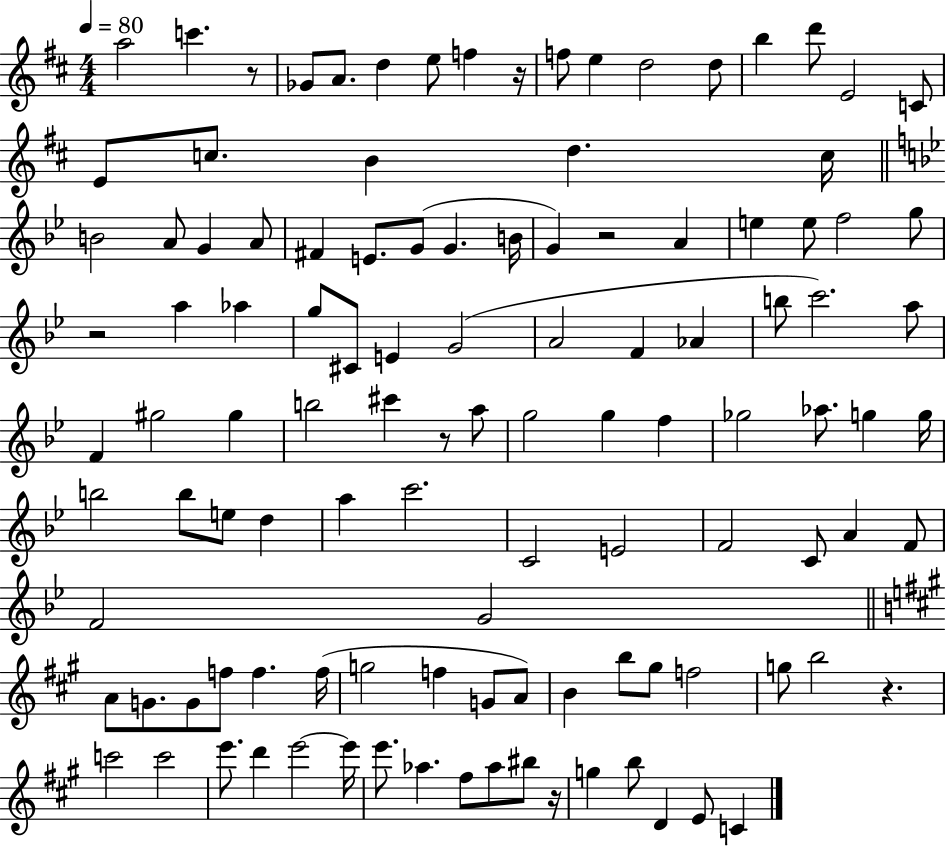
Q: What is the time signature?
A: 4/4